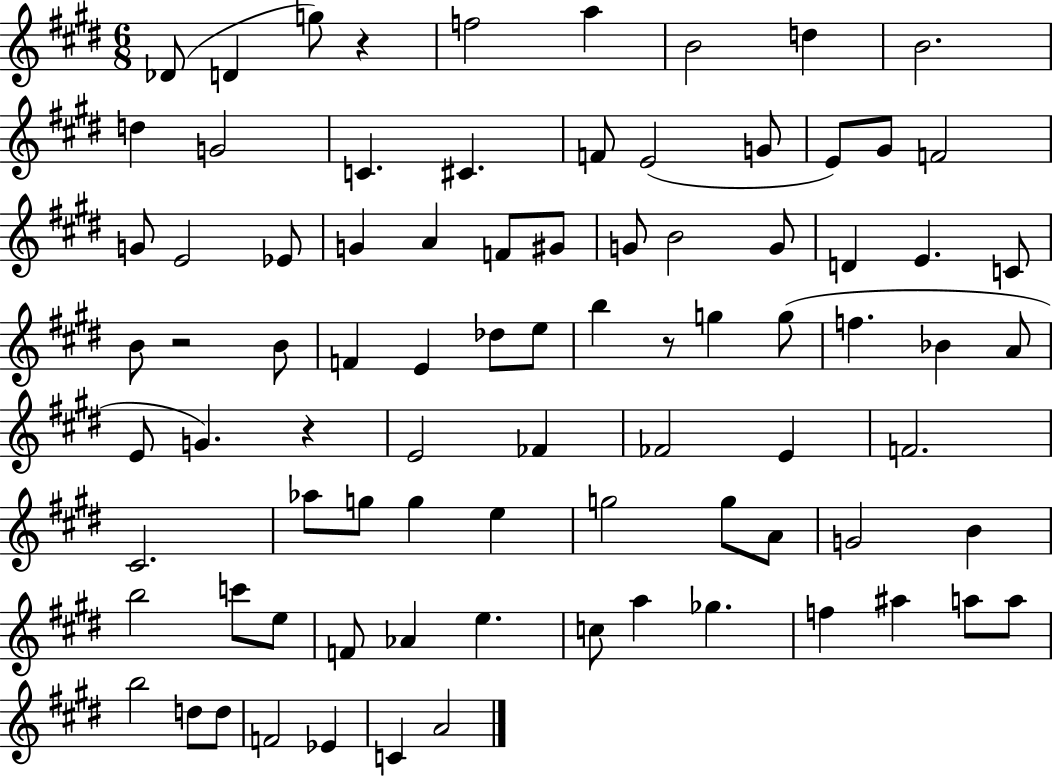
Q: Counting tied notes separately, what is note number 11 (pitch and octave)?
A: C4